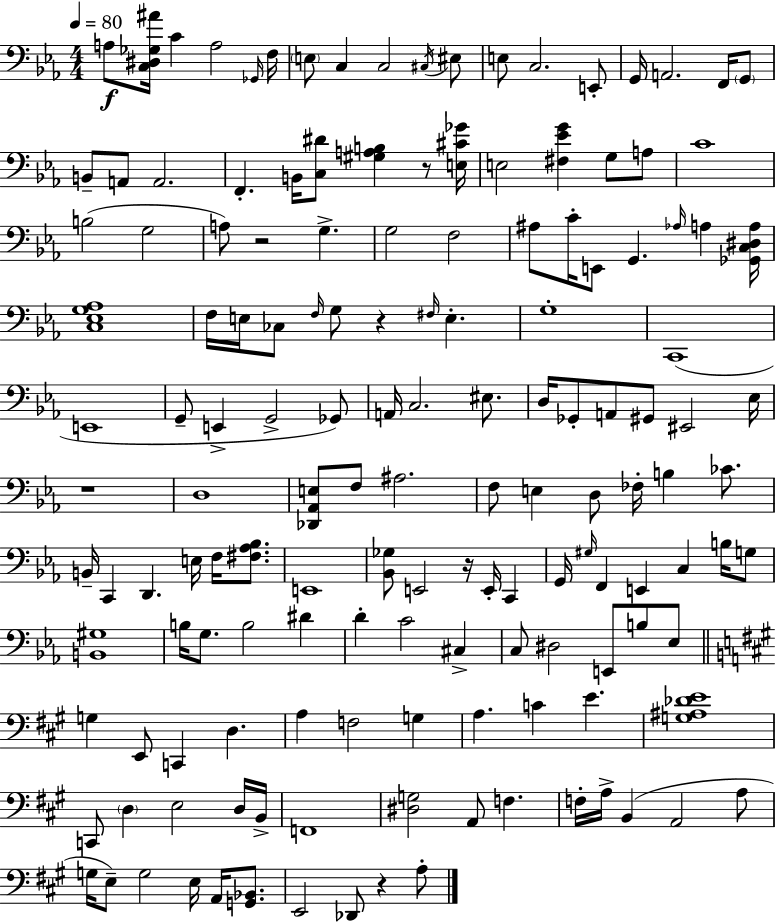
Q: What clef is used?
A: bass